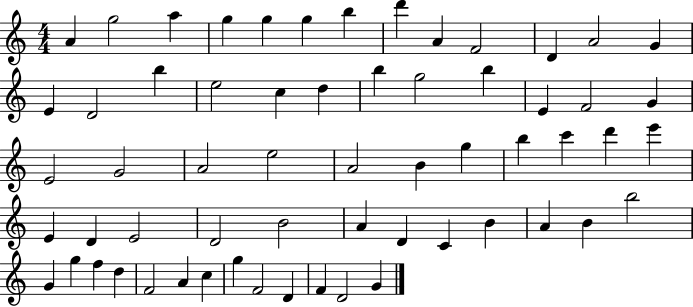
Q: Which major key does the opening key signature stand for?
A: C major